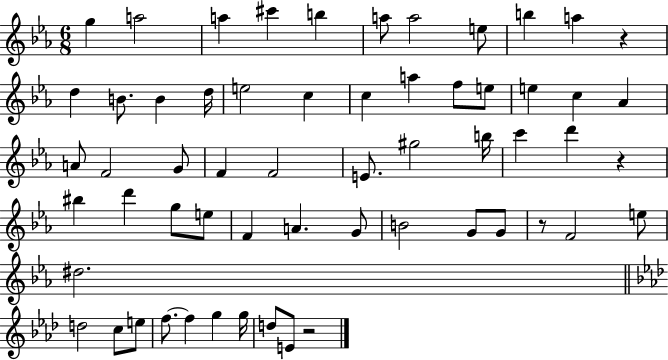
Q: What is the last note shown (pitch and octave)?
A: E4